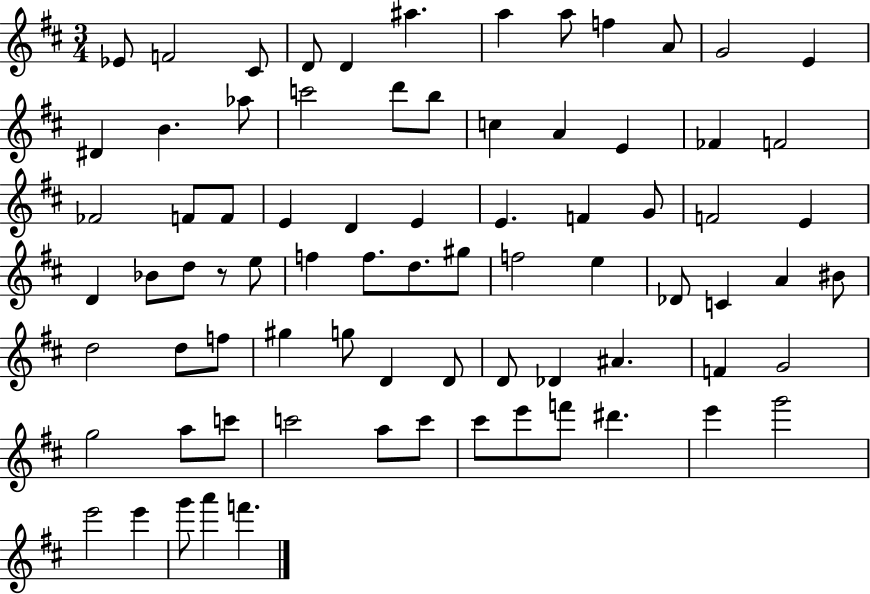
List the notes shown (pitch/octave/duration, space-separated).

Eb4/e F4/h C#4/e D4/e D4/q A#5/q. A5/q A5/e F5/q A4/e G4/h E4/q D#4/q B4/q. Ab5/e C6/h D6/e B5/e C5/q A4/q E4/q Fb4/q F4/h Fb4/h F4/e F4/e E4/q D4/q E4/q E4/q. F4/q G4/e F4/h E4/q D4/q Bb4/e D5/e R/e E5/e F5/q F5/e. D5/e. G#5/e F5/h E5/q Db4/e C4/q A4/q B#4/e D5/h D5/e F5/e G#5/q G5/e D4/q D4/e D4/e Db4/q A#4/q. F4/q G4/h G5/h A5/e C6/e C6/h A5/e C6/e C#6/e E6/e F6/e D#6/q. E6/q G6/h E6/h E6/q G6/e A6/q F6/q.